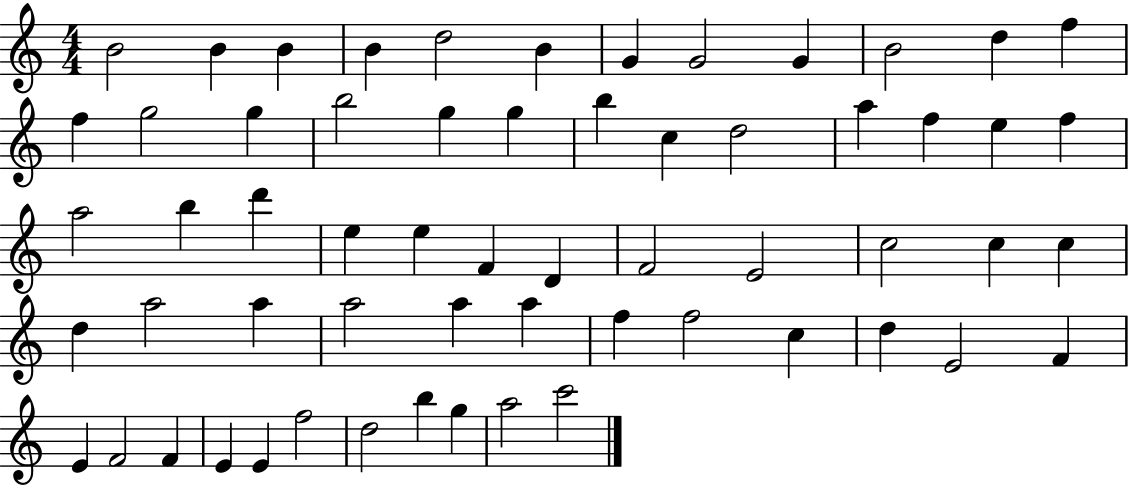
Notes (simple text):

B4/h B4/q B4/q B4/q D5/h B4/q G4/q G4/h G4/q B4/h D5/q F5/q F5/q G5/h G5/q B5/h G5/q G5/q B5/q C5/q D5/h A5/q F5/q E5/q F5/q A5/h B5/q D6/q E5/q E5/q F4/q D4/q F4/h E4/h C5/h C5/q C5/q D5/q A5/h A5/q A5/h A5/q A5/q F5/q F5/h C5/q D5/q E4/h F4/q E4/q F4/h F4/q E4/q E4/q F5/h D5/h B5/q G5/q A5/h C6/h